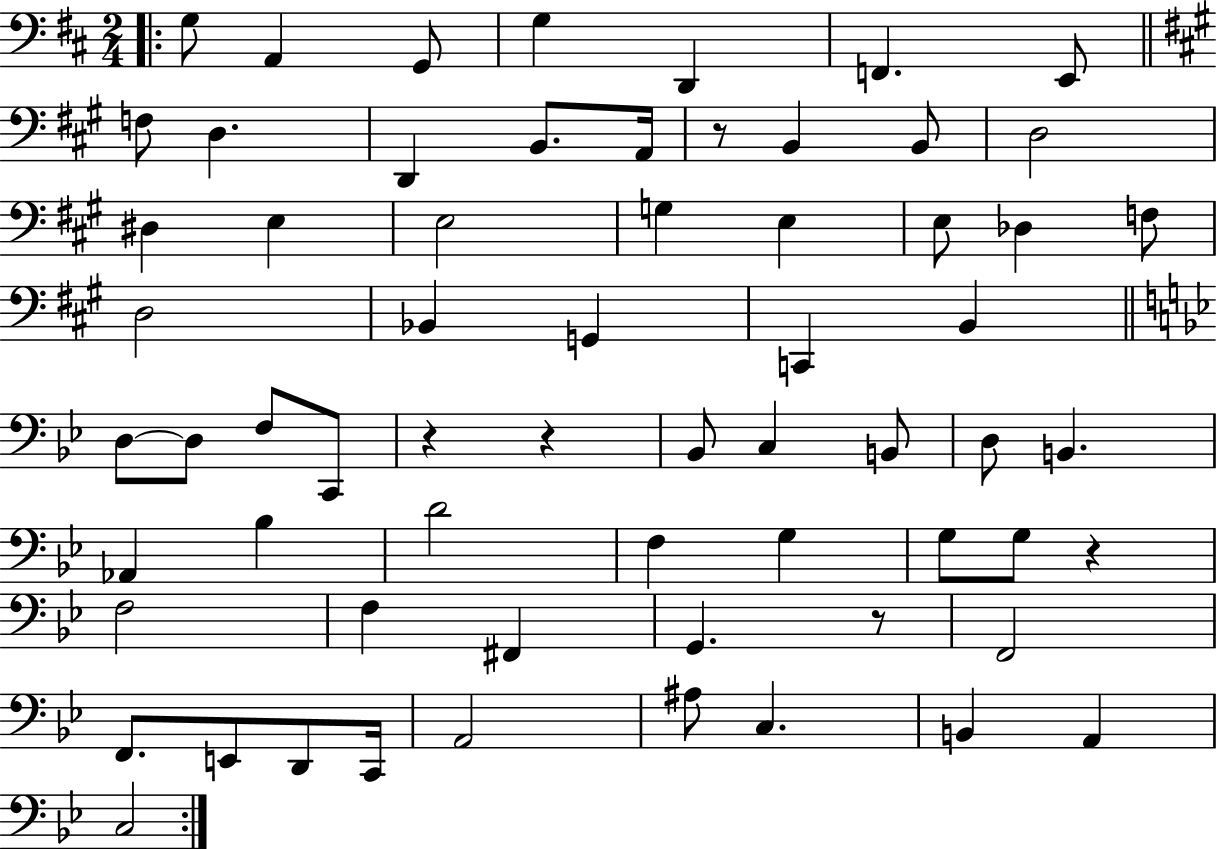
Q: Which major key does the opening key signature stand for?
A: D major